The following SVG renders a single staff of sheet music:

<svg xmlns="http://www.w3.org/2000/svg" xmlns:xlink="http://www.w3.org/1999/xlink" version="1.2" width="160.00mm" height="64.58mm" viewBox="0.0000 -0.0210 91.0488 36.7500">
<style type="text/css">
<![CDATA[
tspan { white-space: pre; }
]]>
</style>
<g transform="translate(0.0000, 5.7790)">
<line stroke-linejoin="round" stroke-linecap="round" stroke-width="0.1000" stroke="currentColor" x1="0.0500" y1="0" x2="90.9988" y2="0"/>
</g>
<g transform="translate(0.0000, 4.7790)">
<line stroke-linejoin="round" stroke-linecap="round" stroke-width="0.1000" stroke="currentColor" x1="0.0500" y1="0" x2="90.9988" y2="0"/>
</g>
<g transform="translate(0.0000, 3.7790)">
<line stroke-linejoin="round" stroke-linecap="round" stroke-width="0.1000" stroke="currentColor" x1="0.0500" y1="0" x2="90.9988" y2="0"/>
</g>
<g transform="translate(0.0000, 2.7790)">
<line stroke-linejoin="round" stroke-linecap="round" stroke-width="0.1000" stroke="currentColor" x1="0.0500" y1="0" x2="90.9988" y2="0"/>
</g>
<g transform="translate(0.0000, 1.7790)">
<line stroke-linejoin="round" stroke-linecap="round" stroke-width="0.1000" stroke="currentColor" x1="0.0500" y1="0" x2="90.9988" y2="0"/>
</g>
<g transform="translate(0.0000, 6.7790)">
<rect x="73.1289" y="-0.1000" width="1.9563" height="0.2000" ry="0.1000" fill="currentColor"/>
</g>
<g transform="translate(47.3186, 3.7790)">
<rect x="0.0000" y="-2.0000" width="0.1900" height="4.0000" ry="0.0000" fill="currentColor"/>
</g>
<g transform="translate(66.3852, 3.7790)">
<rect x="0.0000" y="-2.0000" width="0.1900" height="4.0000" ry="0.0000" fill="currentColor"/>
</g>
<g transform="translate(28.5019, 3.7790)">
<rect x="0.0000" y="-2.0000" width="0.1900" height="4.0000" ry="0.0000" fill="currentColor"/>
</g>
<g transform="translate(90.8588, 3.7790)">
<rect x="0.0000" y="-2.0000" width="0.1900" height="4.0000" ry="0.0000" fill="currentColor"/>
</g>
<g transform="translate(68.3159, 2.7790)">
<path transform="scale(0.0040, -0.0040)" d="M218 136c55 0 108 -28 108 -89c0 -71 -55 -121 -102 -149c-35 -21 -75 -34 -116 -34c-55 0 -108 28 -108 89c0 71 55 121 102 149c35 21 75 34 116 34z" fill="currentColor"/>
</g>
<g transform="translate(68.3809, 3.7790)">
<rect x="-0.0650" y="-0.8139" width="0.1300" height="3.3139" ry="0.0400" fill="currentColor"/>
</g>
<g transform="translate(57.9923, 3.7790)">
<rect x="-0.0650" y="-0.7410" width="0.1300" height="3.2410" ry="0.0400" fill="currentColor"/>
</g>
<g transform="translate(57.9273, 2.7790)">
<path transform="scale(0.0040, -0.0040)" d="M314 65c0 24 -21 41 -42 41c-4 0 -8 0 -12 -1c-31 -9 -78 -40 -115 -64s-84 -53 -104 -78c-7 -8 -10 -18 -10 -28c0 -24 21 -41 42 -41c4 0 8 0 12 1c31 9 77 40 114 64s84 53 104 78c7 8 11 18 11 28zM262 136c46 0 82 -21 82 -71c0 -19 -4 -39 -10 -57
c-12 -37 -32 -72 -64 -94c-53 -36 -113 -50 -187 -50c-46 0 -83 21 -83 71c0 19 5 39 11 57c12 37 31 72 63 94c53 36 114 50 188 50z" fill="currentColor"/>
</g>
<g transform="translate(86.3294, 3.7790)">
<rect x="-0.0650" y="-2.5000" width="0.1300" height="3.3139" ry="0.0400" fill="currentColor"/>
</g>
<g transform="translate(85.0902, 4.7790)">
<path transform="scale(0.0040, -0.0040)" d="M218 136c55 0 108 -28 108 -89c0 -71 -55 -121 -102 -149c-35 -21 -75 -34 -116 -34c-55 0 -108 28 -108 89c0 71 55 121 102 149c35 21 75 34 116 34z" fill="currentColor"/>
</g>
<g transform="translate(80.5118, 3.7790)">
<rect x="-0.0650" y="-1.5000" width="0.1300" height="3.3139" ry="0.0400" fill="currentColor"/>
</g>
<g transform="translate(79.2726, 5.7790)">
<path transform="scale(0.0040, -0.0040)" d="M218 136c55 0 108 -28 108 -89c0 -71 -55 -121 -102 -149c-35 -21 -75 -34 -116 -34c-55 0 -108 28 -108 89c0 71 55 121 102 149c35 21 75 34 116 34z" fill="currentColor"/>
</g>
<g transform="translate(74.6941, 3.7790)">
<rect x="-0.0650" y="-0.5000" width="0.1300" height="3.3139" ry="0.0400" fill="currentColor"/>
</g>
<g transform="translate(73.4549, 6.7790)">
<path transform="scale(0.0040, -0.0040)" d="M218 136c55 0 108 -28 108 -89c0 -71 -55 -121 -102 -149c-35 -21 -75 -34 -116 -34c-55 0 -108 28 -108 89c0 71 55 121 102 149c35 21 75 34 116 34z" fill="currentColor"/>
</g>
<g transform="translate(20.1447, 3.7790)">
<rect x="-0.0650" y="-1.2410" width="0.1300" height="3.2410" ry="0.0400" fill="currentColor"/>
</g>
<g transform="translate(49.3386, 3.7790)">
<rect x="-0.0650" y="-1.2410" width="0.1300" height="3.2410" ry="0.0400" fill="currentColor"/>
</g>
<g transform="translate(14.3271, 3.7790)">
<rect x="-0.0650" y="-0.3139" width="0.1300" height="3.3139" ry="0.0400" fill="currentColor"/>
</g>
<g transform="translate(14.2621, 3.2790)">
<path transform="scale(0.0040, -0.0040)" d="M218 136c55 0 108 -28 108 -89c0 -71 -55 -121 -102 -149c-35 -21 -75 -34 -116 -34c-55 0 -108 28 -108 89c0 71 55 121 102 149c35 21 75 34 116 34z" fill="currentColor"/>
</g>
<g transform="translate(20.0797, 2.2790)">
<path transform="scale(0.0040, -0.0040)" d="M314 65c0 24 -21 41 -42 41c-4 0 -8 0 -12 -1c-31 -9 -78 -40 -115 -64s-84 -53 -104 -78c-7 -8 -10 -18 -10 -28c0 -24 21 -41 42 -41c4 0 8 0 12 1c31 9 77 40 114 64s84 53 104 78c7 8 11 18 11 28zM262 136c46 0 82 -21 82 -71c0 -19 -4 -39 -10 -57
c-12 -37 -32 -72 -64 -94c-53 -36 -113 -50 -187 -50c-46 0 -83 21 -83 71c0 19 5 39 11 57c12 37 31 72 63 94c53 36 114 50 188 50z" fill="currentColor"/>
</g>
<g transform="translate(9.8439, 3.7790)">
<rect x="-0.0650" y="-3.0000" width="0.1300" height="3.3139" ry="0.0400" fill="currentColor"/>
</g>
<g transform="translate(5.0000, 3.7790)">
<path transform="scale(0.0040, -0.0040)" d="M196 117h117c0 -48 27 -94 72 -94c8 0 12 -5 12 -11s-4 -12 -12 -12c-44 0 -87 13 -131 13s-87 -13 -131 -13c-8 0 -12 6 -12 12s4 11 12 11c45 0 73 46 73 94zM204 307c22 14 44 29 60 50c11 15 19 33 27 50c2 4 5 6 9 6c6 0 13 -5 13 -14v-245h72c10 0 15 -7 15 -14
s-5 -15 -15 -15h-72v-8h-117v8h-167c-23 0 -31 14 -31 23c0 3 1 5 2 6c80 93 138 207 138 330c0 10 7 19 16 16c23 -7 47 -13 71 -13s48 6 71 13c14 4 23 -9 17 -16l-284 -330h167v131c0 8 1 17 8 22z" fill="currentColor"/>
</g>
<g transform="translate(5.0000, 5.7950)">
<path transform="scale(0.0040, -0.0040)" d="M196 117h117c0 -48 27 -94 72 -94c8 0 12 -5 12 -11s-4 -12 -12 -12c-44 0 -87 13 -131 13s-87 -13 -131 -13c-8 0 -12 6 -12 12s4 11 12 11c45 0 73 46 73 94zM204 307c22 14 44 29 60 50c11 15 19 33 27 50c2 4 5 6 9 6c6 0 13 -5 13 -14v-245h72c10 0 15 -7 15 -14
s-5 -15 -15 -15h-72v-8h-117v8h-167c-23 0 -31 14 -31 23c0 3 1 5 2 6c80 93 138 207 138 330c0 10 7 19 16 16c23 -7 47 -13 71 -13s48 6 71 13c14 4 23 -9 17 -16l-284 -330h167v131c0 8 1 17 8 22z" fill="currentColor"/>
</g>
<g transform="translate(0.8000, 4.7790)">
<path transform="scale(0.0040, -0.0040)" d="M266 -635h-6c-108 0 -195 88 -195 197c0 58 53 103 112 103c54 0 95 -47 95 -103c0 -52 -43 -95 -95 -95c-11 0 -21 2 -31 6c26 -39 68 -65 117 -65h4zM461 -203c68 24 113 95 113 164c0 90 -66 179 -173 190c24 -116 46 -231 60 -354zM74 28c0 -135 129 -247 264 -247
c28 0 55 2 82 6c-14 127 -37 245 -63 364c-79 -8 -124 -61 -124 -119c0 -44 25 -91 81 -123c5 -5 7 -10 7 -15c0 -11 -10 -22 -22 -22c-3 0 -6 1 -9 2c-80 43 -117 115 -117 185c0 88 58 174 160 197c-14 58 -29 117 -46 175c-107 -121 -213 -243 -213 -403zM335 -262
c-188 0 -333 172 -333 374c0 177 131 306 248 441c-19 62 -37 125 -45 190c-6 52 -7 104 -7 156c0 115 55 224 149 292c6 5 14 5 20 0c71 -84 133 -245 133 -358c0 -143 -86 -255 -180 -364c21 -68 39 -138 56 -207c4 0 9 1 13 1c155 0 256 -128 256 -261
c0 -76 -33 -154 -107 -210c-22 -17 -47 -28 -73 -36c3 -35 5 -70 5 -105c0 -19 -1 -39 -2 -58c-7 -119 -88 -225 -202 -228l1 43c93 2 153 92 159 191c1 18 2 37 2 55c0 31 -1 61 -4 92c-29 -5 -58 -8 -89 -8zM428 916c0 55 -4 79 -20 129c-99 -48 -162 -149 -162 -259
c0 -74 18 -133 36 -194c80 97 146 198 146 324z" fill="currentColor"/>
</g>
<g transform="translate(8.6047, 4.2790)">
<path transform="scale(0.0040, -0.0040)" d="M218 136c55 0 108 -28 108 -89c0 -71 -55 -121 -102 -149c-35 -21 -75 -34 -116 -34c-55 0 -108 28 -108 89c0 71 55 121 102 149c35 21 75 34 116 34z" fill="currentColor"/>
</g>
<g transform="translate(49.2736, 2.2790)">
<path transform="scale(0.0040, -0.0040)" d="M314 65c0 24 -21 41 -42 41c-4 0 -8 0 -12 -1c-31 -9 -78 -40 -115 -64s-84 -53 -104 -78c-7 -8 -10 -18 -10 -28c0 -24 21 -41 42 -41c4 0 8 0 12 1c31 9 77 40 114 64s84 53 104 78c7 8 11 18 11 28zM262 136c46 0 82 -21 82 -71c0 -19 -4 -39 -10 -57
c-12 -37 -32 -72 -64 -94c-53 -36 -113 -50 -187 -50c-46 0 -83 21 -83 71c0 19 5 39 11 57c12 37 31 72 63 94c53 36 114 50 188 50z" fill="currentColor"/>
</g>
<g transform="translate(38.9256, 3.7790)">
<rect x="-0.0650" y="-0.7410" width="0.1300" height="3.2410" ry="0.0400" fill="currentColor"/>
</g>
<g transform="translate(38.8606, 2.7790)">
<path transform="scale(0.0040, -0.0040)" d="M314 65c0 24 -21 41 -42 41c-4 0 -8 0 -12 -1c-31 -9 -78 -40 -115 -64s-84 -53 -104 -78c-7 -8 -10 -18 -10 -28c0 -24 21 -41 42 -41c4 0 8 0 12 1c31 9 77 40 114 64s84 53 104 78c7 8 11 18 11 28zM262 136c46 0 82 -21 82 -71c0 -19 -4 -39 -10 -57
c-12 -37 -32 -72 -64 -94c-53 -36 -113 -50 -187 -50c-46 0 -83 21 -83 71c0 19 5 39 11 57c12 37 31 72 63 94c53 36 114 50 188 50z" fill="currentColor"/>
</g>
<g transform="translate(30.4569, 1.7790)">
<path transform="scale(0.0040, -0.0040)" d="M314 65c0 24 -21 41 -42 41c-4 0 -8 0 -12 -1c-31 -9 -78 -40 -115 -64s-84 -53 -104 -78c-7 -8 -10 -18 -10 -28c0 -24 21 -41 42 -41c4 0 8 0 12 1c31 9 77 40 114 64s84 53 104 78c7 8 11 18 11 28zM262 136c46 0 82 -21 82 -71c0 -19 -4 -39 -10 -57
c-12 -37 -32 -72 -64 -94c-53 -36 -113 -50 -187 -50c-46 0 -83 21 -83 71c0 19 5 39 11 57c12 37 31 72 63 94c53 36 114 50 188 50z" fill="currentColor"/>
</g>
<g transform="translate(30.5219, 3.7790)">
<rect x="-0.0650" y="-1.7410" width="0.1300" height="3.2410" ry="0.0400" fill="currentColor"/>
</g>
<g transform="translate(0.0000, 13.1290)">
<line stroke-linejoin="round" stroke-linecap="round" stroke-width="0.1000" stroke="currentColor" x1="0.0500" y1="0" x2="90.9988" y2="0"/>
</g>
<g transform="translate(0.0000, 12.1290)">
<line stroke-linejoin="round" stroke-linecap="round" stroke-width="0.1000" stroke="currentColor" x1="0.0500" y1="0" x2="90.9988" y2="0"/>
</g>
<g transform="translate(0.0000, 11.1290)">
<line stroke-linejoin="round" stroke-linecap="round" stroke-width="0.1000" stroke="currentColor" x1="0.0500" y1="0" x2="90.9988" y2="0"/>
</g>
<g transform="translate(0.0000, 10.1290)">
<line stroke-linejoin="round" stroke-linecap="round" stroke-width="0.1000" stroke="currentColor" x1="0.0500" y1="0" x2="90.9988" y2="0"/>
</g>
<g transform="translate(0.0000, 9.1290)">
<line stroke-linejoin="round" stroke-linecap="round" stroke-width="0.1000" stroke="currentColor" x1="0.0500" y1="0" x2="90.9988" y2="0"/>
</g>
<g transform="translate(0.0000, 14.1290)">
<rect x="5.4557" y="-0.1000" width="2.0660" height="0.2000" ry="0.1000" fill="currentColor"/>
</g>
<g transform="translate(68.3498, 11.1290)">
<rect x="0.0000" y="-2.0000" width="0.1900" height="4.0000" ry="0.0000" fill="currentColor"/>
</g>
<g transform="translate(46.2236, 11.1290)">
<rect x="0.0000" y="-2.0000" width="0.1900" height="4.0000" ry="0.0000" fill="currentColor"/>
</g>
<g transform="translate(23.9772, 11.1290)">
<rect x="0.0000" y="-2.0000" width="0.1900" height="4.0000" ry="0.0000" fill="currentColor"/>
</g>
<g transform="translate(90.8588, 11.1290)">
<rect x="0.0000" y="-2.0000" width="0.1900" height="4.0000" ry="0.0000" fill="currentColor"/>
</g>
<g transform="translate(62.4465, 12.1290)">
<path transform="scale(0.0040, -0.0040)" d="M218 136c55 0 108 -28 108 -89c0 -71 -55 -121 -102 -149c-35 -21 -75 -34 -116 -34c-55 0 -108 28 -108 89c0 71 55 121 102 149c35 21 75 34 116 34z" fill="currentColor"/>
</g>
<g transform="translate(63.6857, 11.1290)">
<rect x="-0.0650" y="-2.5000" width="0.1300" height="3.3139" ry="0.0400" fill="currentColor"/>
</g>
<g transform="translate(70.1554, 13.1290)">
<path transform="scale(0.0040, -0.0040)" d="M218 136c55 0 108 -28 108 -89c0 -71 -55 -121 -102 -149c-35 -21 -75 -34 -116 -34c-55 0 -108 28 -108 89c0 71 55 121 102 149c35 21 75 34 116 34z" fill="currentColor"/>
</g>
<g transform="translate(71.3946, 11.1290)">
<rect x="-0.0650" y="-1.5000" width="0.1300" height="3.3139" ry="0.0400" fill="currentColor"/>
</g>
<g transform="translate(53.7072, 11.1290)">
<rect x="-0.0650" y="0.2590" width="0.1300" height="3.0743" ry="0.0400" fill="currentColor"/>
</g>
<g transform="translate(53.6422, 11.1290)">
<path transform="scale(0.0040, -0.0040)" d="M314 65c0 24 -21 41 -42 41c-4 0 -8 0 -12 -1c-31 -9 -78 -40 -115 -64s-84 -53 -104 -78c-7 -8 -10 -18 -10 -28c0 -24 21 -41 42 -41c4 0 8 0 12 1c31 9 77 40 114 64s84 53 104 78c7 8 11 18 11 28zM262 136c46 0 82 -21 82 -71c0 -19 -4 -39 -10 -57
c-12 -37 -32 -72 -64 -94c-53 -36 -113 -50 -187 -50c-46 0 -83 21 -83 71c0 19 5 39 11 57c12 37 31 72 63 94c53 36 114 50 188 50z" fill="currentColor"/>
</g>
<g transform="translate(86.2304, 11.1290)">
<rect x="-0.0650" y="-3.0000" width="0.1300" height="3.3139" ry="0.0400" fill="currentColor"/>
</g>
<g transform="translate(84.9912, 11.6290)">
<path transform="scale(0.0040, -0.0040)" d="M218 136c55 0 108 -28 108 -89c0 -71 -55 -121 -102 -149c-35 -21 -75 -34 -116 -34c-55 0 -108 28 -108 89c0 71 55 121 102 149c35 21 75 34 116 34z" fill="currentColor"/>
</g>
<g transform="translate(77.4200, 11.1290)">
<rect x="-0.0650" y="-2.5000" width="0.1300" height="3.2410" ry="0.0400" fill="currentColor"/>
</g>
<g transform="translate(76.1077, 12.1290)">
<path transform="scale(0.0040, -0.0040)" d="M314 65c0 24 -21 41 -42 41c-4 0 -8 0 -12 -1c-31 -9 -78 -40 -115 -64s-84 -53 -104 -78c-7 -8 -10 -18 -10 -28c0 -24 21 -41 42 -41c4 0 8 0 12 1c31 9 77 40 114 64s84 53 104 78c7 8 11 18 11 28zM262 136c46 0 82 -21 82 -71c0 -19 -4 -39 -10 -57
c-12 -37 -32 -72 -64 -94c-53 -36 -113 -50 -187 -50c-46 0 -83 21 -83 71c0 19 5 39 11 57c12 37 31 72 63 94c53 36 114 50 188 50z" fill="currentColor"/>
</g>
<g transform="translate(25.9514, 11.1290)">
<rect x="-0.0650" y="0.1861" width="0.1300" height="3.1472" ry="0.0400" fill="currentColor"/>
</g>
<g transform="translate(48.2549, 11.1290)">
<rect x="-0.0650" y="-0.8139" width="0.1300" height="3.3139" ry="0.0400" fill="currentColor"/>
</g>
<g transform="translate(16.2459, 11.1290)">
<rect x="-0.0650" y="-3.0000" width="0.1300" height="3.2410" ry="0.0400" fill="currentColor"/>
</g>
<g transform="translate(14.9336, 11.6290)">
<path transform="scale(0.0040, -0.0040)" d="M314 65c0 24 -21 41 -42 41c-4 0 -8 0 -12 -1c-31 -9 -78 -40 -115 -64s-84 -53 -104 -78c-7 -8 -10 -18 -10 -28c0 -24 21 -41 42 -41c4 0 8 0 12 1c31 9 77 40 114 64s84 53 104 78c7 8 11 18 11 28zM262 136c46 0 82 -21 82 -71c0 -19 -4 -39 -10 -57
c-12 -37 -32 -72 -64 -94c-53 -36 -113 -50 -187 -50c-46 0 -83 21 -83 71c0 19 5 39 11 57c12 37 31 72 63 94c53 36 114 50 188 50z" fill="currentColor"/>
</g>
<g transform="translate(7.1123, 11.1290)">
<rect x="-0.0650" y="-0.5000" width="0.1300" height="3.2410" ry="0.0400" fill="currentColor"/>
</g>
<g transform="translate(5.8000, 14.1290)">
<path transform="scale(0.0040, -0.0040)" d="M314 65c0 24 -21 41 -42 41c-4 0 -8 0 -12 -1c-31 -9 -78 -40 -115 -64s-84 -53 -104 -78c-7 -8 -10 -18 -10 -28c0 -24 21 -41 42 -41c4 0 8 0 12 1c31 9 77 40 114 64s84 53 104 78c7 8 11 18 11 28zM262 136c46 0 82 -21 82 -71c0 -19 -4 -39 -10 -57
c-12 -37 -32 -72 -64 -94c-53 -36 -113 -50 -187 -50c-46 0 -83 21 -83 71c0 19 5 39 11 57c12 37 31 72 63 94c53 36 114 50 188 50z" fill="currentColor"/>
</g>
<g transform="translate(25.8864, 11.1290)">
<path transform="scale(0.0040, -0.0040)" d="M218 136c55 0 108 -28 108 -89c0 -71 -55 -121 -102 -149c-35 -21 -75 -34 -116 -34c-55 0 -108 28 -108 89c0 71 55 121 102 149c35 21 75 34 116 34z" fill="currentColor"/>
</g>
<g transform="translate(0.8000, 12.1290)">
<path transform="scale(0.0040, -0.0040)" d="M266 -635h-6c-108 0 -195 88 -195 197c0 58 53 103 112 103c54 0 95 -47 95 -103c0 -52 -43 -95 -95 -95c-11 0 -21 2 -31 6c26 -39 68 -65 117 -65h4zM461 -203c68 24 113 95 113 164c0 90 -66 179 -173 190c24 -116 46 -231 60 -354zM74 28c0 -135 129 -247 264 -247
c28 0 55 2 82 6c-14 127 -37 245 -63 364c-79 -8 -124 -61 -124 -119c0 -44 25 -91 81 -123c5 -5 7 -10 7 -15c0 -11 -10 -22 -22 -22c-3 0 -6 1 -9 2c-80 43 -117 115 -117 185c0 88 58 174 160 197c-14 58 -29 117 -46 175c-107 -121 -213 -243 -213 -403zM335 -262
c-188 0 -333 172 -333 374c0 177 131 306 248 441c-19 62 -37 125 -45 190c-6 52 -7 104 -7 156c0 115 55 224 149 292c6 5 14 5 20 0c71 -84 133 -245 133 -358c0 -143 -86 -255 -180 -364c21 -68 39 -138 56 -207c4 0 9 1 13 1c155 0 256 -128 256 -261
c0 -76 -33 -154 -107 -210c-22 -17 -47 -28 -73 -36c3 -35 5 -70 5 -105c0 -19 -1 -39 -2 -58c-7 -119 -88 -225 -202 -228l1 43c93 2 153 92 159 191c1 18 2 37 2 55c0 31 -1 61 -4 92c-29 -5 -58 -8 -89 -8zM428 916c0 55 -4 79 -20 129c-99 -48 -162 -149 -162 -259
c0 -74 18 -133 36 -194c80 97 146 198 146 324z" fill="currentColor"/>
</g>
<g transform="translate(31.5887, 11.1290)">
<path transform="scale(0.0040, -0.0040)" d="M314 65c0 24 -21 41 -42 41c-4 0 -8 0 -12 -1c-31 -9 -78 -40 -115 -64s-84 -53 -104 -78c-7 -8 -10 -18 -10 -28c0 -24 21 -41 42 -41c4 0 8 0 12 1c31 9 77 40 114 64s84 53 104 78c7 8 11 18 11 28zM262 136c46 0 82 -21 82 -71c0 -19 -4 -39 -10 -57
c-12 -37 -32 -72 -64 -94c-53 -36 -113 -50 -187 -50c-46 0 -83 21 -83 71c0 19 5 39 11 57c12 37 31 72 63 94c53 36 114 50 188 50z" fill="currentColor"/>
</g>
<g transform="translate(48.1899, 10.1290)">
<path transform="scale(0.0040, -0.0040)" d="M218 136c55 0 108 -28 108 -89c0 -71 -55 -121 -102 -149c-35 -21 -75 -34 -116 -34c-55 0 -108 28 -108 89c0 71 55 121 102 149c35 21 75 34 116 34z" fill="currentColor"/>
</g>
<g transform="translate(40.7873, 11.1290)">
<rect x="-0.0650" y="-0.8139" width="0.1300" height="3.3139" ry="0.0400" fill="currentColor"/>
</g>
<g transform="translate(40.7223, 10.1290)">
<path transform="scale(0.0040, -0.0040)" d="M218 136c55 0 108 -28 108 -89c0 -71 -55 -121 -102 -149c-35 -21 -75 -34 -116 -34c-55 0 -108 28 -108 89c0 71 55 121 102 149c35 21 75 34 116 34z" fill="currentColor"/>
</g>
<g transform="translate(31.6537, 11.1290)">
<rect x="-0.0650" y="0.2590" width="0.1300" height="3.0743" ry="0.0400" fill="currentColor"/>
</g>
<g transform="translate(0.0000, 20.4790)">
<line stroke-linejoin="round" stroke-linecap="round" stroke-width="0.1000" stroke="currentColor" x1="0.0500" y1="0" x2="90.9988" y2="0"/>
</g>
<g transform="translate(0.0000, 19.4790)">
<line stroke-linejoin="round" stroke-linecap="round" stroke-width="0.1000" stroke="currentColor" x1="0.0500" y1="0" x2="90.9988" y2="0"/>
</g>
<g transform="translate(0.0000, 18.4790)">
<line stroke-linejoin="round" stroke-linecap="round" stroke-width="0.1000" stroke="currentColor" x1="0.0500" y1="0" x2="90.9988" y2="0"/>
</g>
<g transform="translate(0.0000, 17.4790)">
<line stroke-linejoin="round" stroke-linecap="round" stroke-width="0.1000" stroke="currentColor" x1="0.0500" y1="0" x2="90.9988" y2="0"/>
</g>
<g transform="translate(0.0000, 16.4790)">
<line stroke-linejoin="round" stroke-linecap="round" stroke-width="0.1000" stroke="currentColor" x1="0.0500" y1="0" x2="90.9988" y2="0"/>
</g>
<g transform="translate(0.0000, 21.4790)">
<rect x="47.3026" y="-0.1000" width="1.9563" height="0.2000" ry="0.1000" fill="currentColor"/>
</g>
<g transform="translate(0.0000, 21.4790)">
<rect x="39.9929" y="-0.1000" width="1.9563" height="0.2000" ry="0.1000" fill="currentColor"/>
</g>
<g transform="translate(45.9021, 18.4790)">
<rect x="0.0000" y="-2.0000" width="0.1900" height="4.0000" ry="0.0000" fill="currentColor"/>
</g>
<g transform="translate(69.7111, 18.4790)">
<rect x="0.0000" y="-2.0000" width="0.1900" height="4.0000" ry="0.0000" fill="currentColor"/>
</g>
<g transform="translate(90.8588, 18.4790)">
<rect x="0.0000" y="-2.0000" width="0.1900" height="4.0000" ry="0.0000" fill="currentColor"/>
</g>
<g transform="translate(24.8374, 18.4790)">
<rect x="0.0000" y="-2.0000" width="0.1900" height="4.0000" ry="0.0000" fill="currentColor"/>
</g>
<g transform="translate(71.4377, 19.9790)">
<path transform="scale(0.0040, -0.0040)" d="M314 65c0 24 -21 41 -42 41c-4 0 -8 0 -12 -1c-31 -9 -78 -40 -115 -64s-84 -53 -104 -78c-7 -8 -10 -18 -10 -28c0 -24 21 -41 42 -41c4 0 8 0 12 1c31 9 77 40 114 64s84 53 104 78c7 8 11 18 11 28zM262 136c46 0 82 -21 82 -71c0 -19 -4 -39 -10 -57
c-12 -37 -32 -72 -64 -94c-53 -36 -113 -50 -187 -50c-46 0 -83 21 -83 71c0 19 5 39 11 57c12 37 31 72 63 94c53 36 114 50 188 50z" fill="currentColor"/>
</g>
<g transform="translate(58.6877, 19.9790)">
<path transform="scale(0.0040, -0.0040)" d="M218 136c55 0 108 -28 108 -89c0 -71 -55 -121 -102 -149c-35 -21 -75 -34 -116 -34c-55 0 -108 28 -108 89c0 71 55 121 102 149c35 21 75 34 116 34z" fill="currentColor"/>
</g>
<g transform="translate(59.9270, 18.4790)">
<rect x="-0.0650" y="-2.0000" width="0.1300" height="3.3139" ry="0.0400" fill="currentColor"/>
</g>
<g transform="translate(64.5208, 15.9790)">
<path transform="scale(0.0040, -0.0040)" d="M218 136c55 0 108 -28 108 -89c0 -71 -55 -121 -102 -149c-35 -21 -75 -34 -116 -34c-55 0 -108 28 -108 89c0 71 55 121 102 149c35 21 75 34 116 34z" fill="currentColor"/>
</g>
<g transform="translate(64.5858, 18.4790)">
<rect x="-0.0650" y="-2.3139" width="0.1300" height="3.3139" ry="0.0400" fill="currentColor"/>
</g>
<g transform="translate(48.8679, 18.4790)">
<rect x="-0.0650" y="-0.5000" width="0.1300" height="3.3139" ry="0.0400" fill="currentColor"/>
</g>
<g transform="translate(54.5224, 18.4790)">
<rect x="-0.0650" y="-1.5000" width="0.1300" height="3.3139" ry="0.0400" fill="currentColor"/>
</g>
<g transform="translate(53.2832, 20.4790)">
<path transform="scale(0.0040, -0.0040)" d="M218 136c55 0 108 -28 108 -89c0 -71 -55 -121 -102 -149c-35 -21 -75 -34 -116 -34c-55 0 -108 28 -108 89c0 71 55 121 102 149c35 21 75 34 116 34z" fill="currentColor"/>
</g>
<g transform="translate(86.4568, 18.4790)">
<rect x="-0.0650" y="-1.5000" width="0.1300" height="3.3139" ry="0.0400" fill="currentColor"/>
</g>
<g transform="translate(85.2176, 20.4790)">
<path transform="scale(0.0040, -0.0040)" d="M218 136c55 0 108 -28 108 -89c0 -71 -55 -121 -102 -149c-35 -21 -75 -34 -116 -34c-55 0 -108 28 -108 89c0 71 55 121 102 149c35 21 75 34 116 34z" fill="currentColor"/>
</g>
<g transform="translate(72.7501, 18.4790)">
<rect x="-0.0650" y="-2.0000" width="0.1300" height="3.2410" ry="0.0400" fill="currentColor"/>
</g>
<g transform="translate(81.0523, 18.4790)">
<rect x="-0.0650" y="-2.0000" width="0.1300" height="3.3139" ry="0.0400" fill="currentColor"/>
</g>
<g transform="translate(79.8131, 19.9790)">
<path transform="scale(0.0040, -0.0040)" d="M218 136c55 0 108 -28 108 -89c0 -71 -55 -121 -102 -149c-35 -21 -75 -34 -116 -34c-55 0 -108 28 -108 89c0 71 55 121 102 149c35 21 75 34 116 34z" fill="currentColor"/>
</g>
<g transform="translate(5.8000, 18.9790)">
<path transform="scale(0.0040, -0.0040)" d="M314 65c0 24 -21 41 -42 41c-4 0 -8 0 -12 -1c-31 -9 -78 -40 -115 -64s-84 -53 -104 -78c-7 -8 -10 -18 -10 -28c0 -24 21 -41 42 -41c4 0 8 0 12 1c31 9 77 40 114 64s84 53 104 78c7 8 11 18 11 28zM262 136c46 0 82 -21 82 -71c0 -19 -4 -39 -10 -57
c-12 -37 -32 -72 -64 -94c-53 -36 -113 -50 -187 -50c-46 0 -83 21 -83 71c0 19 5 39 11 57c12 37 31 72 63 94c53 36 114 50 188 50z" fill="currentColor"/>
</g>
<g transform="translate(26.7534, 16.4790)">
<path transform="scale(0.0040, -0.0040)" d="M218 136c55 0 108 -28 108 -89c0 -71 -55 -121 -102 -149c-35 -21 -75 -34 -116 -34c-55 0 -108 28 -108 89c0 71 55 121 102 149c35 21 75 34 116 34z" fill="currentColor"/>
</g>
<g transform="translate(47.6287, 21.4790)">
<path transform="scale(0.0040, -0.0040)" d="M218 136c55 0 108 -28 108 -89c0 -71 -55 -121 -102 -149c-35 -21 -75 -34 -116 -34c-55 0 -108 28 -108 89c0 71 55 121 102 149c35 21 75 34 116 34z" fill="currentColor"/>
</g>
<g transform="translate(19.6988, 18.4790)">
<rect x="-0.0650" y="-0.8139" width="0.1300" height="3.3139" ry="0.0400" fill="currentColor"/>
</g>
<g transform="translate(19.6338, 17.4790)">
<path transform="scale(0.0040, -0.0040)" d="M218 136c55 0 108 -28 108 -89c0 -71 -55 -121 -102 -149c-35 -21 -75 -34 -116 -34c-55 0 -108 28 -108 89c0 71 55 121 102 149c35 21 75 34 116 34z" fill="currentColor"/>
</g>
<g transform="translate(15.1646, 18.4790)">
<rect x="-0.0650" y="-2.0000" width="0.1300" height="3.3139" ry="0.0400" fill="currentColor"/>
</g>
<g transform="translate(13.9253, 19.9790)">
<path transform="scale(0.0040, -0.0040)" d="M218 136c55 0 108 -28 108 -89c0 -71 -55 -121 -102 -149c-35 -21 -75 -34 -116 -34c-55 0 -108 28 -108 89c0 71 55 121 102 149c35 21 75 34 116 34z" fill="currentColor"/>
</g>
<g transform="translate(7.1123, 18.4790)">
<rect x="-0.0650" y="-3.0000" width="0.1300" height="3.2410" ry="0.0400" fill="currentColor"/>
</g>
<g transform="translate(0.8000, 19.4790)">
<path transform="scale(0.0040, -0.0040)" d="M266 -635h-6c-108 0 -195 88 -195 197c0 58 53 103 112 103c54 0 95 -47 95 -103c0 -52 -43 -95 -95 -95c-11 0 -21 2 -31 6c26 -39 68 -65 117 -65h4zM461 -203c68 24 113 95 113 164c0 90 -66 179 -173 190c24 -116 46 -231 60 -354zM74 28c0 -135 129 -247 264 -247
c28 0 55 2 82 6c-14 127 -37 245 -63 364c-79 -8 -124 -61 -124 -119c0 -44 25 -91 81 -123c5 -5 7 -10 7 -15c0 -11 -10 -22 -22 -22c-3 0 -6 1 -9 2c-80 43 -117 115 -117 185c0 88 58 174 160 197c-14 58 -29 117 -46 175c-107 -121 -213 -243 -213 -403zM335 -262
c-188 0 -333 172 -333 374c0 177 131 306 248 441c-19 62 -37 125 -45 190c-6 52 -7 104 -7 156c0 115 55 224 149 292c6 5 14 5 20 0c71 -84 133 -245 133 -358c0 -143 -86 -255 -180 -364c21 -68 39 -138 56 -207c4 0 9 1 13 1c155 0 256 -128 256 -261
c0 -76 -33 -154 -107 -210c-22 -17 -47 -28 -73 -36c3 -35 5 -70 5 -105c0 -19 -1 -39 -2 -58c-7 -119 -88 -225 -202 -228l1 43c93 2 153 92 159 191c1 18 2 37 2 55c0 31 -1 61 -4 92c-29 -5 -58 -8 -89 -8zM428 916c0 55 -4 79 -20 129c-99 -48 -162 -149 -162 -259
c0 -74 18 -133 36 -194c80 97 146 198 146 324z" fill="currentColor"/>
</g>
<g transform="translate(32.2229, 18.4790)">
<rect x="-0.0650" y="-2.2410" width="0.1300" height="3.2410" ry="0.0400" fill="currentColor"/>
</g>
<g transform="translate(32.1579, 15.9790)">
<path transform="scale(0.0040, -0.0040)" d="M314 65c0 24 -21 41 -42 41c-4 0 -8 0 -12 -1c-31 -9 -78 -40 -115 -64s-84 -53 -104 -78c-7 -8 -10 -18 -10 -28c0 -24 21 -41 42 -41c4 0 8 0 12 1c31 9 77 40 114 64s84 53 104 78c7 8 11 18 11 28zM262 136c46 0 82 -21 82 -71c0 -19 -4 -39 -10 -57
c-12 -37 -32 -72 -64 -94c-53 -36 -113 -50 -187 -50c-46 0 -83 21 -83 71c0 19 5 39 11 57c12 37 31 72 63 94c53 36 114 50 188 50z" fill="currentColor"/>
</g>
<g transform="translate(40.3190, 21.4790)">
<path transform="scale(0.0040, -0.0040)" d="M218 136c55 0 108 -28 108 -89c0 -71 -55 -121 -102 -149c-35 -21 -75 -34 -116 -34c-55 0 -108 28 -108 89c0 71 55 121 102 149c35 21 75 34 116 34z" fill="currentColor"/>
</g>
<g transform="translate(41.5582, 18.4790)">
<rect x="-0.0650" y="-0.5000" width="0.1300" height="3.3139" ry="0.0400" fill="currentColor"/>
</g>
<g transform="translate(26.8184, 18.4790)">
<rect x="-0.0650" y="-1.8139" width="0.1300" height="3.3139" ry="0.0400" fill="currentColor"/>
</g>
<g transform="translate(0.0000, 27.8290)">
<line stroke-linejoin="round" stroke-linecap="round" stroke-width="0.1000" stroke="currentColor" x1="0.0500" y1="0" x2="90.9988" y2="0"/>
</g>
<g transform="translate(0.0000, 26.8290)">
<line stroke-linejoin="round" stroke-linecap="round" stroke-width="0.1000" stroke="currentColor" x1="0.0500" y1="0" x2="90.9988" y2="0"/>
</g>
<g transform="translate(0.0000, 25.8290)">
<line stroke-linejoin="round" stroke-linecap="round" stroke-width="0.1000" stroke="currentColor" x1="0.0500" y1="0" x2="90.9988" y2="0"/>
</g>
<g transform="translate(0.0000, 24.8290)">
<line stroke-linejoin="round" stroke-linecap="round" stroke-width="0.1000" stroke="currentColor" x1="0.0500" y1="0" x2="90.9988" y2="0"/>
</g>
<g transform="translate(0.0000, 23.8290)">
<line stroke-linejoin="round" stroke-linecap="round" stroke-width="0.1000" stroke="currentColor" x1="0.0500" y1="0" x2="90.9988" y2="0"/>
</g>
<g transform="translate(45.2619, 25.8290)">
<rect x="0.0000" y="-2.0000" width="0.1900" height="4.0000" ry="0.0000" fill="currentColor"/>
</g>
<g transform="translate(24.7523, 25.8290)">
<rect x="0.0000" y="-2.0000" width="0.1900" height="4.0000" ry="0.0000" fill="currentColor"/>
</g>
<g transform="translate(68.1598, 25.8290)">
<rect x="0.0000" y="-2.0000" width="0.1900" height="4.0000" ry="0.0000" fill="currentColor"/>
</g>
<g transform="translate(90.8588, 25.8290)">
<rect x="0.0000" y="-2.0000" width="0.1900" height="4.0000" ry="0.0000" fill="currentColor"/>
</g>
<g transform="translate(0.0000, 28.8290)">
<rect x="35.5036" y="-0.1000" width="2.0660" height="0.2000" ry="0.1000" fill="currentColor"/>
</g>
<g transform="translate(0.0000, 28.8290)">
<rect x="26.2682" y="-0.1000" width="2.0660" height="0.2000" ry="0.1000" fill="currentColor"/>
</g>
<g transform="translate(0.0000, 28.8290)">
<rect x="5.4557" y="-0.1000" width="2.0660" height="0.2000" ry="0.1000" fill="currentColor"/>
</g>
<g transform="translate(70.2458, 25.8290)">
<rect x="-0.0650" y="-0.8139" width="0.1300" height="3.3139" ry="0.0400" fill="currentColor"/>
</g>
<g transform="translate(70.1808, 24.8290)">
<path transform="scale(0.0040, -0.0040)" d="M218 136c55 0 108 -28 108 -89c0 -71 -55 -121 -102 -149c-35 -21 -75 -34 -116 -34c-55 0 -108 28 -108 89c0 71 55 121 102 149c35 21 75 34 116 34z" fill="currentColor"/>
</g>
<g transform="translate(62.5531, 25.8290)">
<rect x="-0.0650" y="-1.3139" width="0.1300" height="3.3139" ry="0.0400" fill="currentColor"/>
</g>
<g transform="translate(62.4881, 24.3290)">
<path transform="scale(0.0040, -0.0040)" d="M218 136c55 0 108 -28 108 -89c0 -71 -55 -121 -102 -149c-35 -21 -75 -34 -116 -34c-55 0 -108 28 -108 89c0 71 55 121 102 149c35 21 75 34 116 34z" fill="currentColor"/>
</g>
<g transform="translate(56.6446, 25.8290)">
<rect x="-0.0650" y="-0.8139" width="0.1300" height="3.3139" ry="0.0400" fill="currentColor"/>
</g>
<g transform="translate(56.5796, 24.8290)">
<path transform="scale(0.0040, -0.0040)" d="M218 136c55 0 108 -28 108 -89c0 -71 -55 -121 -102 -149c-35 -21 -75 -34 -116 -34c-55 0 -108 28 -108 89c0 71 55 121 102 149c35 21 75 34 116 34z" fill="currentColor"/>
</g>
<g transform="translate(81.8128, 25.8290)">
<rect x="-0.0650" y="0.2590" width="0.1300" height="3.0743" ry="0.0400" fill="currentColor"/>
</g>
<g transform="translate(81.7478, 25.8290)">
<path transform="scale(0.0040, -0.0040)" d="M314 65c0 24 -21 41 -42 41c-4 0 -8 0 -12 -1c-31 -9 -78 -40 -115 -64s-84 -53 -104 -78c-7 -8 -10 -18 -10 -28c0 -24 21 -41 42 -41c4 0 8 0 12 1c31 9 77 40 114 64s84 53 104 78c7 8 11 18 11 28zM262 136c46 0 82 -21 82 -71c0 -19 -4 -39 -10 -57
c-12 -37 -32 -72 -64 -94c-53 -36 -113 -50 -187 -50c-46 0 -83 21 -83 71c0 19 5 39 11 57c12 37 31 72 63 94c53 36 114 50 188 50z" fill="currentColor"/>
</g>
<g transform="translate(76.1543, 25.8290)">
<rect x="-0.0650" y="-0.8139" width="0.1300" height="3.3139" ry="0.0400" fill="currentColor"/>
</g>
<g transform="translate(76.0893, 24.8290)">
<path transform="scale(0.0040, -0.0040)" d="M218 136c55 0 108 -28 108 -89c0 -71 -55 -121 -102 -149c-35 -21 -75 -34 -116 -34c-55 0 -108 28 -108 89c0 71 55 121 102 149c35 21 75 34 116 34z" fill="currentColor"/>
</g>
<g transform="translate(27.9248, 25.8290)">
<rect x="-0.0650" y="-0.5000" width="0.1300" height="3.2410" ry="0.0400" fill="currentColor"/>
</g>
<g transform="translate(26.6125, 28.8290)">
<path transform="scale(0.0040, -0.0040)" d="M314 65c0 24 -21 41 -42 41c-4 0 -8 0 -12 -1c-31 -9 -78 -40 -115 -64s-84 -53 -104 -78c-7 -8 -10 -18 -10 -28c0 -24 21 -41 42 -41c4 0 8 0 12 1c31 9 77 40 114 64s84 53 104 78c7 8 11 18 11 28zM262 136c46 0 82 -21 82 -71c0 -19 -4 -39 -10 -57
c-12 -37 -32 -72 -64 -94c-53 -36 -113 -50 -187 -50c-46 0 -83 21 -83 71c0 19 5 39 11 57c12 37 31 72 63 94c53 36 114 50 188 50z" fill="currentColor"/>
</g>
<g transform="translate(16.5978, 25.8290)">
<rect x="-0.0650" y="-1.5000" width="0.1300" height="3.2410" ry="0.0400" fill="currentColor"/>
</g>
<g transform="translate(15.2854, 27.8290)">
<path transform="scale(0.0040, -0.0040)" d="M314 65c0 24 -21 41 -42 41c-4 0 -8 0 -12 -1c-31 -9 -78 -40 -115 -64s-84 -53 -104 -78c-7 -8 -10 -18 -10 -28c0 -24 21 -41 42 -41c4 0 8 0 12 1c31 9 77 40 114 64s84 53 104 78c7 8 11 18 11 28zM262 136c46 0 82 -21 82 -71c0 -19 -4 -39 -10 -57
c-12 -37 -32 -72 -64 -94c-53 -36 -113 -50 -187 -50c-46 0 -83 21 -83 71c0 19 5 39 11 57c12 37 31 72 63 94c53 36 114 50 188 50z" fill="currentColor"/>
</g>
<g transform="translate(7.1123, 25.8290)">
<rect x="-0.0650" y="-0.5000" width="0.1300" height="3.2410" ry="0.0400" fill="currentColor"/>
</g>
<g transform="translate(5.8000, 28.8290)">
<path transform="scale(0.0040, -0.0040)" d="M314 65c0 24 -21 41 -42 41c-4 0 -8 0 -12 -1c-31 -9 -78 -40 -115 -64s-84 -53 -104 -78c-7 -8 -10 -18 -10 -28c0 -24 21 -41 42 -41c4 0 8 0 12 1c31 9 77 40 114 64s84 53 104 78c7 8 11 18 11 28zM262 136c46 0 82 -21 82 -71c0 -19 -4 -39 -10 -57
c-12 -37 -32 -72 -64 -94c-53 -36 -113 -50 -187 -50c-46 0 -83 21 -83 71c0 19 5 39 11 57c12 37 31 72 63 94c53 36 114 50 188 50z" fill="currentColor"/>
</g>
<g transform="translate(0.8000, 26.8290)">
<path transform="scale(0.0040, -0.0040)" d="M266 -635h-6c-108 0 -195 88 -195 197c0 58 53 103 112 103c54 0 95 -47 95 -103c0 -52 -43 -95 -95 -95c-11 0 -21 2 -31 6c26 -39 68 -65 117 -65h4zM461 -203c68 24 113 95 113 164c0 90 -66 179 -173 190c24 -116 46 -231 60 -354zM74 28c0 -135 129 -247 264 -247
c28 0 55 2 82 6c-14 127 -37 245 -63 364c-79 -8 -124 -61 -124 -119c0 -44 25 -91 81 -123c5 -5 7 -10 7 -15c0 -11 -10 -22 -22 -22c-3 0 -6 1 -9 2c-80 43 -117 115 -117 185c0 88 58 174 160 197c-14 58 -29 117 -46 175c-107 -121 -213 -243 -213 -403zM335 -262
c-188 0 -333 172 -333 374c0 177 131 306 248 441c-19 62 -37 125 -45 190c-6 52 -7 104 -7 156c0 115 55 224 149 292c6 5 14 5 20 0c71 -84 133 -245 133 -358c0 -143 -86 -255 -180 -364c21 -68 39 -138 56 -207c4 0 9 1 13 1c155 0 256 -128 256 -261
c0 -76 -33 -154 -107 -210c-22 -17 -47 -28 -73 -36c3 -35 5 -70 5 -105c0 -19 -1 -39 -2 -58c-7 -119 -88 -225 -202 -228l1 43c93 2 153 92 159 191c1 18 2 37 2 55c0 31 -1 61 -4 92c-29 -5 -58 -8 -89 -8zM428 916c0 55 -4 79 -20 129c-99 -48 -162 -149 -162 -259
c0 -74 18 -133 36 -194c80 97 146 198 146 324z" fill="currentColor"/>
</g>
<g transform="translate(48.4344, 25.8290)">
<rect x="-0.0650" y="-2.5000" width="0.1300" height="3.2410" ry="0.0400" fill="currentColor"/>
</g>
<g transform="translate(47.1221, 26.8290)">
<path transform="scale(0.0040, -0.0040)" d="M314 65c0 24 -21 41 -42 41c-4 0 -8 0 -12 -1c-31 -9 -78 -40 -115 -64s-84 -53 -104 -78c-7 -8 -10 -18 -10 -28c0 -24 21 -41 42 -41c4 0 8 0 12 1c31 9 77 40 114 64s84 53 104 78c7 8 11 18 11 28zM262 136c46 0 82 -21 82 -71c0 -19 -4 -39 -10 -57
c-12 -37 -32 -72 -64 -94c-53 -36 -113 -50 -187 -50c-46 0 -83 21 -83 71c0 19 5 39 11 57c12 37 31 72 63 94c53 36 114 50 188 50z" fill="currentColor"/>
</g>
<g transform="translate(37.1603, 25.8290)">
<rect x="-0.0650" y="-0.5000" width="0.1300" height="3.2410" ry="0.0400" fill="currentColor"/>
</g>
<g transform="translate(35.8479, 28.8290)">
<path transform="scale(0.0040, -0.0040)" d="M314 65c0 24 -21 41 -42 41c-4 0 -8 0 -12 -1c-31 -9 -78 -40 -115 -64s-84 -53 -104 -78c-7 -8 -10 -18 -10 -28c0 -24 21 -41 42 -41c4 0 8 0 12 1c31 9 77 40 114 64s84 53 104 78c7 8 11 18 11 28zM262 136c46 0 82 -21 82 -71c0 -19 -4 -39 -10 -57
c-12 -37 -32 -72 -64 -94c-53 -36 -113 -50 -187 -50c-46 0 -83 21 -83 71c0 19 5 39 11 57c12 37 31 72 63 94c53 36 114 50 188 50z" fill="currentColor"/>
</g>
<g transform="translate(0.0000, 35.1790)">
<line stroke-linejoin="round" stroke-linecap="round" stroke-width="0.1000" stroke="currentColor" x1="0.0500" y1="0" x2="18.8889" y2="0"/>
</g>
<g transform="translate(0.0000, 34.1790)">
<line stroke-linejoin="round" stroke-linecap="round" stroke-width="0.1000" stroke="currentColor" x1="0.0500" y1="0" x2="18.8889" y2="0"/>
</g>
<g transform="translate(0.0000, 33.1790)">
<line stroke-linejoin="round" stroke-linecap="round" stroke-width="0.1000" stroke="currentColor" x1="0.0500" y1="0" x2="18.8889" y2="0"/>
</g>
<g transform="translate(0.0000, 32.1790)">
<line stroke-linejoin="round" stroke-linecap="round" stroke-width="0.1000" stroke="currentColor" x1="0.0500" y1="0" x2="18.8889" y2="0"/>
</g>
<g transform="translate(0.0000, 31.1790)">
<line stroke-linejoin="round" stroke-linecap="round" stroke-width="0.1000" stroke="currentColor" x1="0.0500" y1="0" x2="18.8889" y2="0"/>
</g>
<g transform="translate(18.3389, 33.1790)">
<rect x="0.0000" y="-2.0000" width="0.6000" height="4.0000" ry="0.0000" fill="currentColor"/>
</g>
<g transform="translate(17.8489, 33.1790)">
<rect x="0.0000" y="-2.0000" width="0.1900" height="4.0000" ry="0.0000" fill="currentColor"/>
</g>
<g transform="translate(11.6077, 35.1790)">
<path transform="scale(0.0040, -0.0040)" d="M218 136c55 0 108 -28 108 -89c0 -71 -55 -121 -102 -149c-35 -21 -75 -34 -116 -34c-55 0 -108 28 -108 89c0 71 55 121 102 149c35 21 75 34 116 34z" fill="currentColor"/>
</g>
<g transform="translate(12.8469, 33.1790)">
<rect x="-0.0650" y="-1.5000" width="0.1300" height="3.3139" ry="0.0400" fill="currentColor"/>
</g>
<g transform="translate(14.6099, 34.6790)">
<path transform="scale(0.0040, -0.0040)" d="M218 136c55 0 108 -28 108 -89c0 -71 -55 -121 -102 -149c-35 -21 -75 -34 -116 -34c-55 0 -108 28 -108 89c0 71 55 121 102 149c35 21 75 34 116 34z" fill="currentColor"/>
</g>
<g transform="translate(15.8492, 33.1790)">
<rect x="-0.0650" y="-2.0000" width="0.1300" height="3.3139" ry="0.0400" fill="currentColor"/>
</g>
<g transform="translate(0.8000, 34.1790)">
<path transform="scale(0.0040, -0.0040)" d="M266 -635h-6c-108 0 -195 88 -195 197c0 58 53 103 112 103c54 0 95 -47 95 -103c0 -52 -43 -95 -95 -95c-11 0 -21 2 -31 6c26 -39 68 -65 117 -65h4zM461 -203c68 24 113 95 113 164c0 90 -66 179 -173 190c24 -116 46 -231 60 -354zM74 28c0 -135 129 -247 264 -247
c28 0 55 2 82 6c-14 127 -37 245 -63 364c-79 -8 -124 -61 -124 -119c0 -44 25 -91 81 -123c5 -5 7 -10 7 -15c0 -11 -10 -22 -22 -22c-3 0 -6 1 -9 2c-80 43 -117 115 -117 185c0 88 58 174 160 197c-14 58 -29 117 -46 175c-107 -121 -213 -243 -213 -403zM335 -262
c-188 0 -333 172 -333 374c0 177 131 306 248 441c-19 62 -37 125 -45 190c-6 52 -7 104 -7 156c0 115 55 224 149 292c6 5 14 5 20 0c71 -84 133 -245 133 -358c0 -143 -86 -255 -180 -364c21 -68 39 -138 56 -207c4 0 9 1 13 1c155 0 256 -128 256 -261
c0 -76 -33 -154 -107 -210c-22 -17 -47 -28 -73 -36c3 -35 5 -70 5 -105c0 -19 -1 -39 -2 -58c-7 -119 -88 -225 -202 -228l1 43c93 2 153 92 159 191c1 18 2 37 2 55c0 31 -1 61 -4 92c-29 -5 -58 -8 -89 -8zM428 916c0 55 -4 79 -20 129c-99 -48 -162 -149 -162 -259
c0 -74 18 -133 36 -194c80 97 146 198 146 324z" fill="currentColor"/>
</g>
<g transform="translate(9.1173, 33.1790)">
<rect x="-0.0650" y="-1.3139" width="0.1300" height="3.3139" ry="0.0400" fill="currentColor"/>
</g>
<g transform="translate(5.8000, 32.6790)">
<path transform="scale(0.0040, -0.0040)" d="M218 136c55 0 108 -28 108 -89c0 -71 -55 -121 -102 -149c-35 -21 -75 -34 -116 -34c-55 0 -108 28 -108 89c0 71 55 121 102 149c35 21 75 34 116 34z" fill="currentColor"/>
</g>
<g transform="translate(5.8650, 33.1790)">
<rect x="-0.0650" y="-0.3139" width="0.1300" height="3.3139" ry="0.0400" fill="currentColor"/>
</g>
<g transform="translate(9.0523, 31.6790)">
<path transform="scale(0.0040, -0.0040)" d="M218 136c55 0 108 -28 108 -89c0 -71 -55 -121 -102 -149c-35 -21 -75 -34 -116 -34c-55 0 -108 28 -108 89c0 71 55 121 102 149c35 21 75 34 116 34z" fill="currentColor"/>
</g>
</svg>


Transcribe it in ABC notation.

X:1
T:
M:4/4
L:1/8
K:C
A2 c2 e4 | f4 d4 | e4 d4 | d2 C2 E2 G2 |
C4 A4 | B2 B4 d2 | d2 B4 G2 | E2 G4 A2 |
A4 F2 d2 | f2 g4 C2 | C2 E2 F2 g2 | F4 F2 E2 |
C4 E4 | C4 C4 | G4 d2 e2 | d2 d2 B4 |
c2 e2 E2 F2 |]